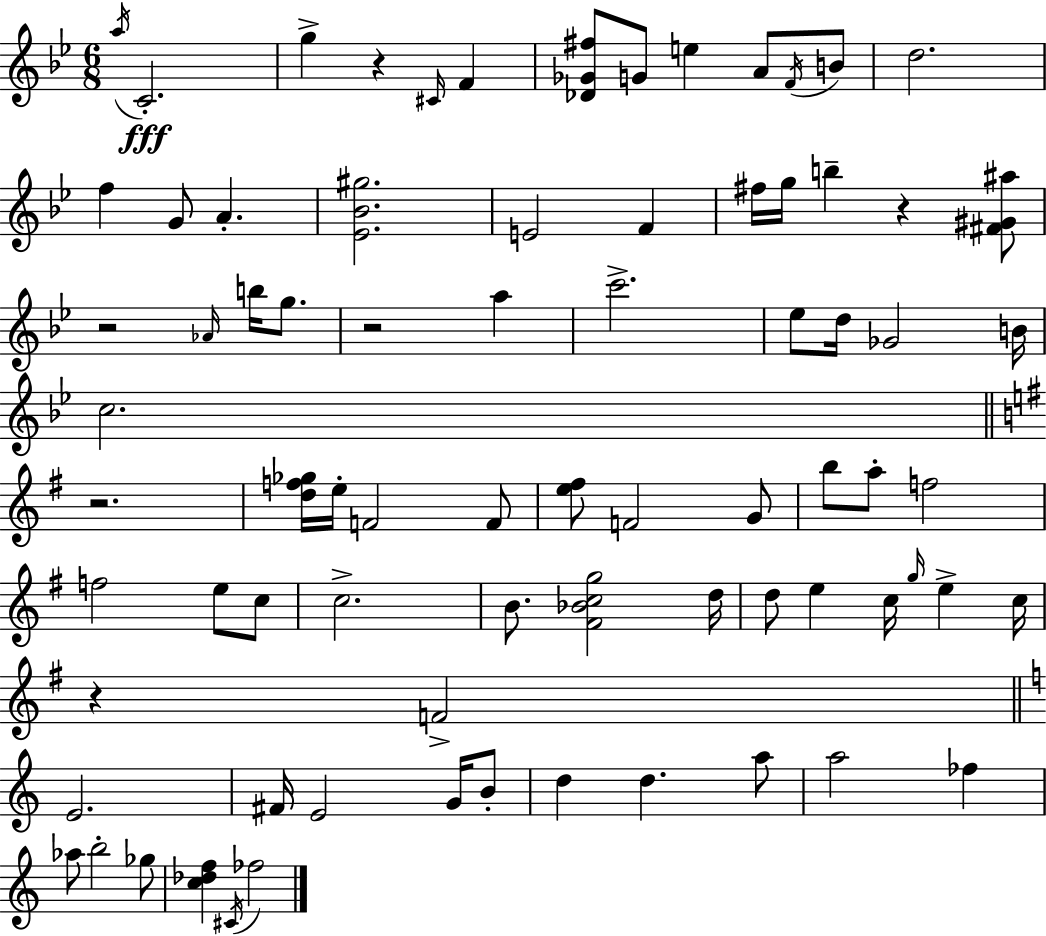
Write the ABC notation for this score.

X:1
T:
M:6/8
L:1/8
K:Bb
{/a/2} !fff!.C6 | !accent!g2 z2 {^C/2} F2 | [_D_G^f] =G =e2 A {/=F/2} =B | d6 |
f2 G .A3 | [EB^g]6 | =E4 F2 | ^f/2 g/2 !tenuto!=b2 z2 [^F^G^a] |
z4 {_A/2} =b/2 g3/2 | z4 a2 | !accent!c'6 | e d/2 _G4 =B/2 |
c6 ||
K:Em
z6 | [d=f_g]/2 .e/2 =F4 =F | [ef] =F4 G | b .a =f4 |
=f4 e c | !accent!c6 | B3/2 [F_Bcg]4 d/2 | d e2 c/2 {g/2} !accent!e2 c/2 |
z2 !accent!=F4 ||
K:Am
E6 | ^F/2 E4 G/2 .B | d2 d3 a | a4 _f2 |
_a .b4 _g | [c_df]2 {/^C/2} _f4 |]